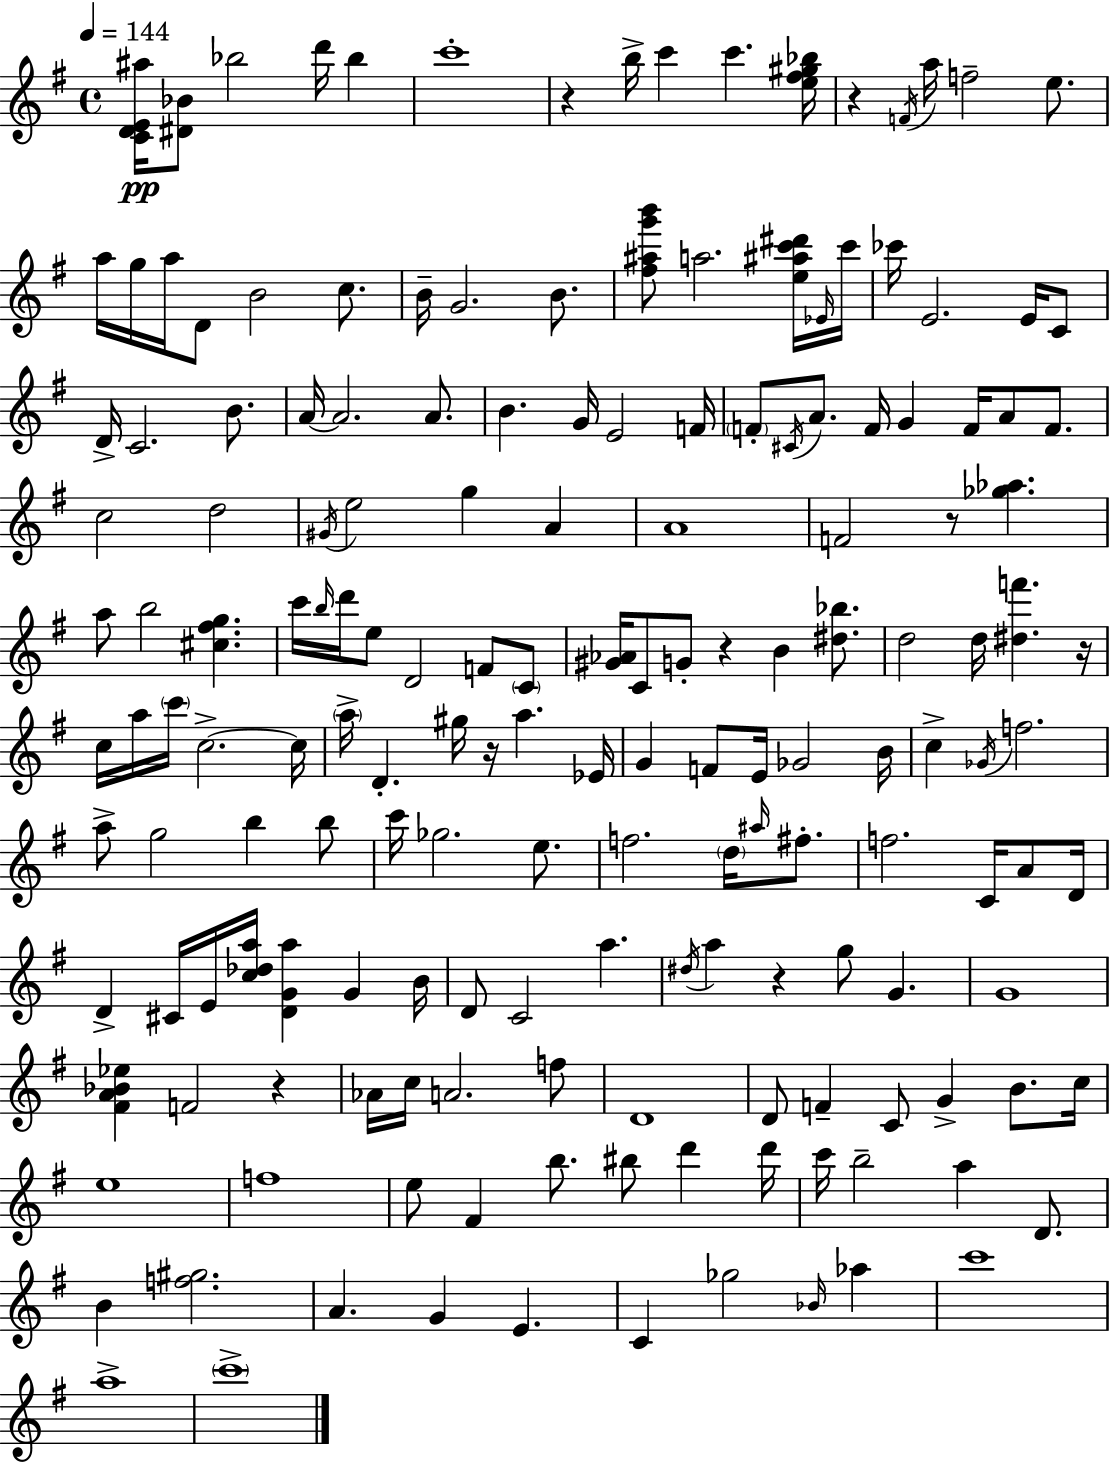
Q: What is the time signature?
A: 4/4